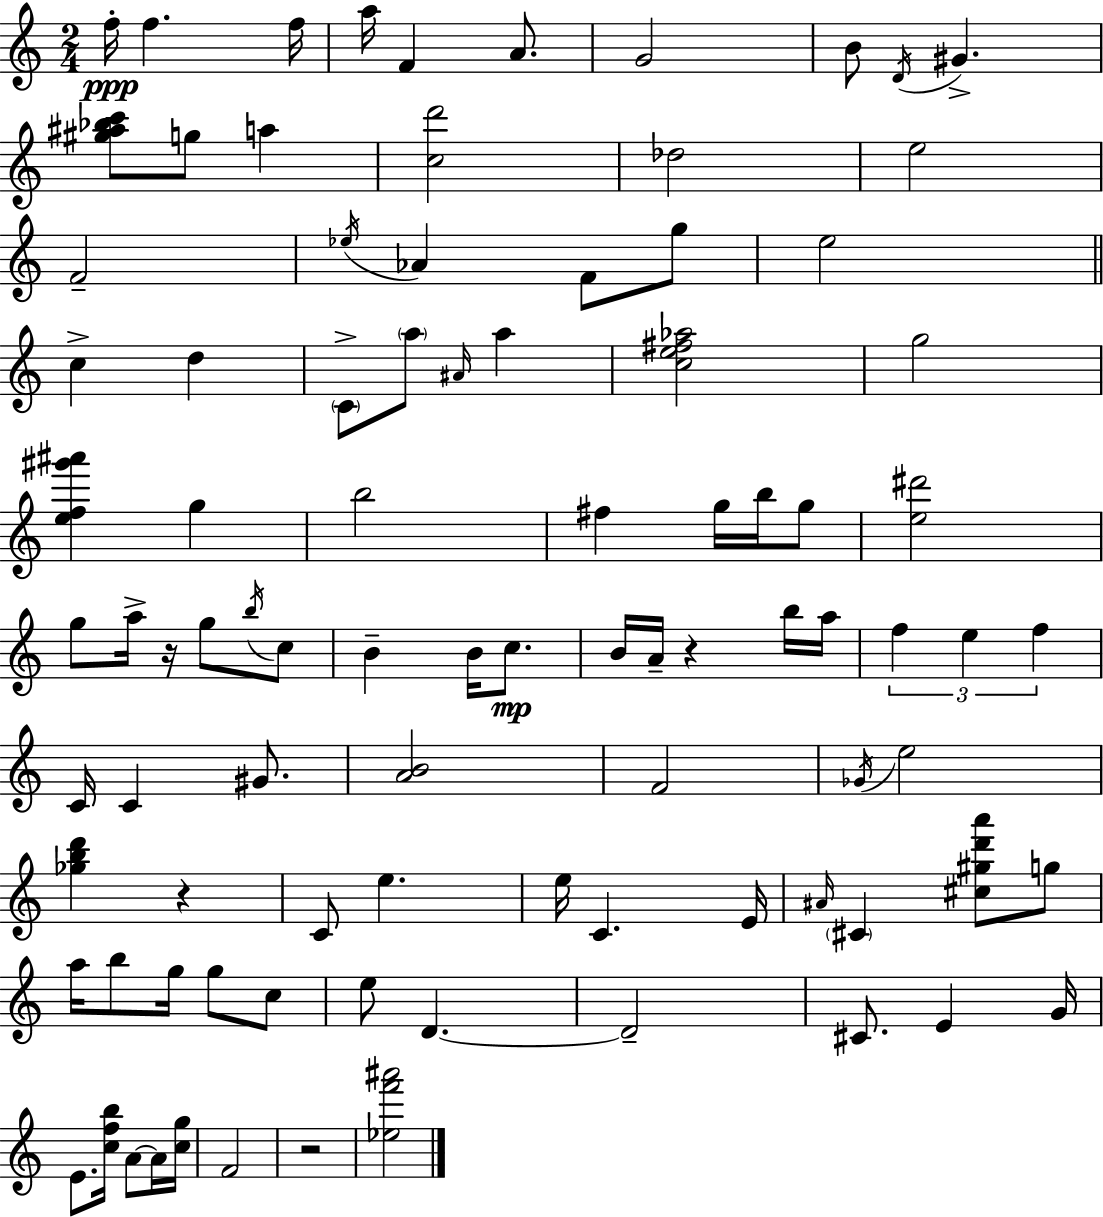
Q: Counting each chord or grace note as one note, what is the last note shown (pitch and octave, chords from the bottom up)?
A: [Eb5,F6,A#6]